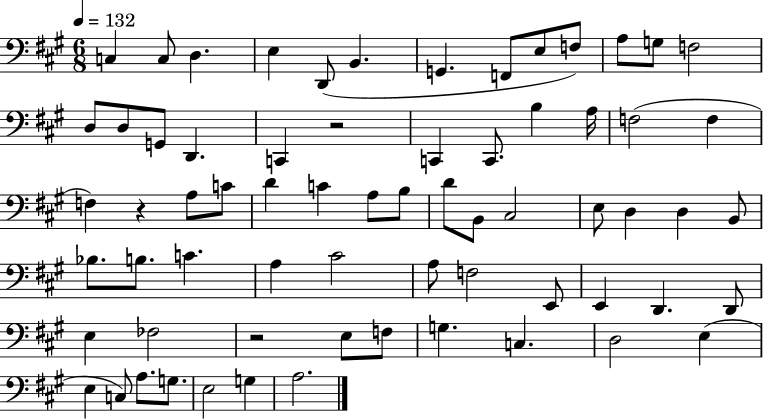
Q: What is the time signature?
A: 6/8